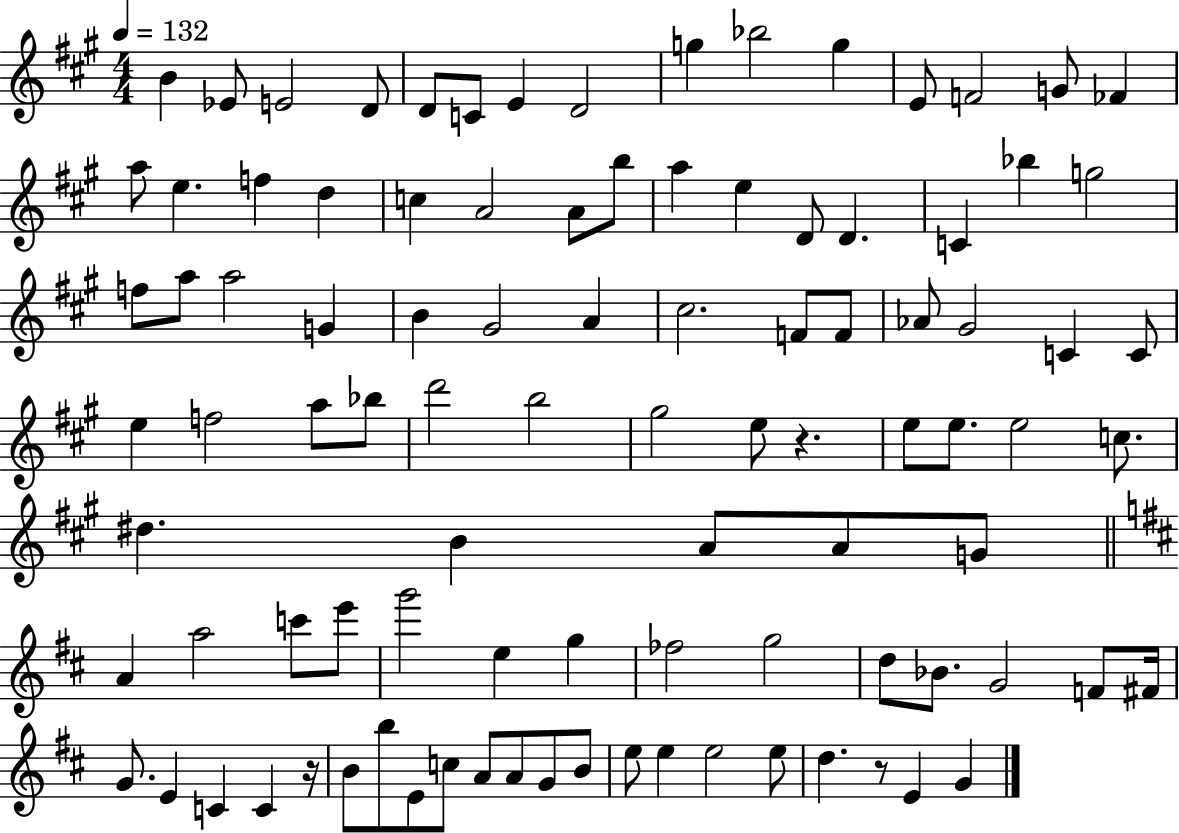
{
  \clef treble
  \numericTimeSignature
  \time 4/4
  \key a \major
  \tempo 4 = 132
  b'4 ees'8 e'2 d'8 | d'8 c'8 e'4 d'2 | g''4 bes''2 g''4 | e'8 f'2 g'8 fes'4 | \break a''8 e''4. f''4 d''4 | c''4 a'2 a'8 b''8 | a''4 e''4 d'8 d'4. | c'4 bes''4 g''2 | \break f''8 a''8 a''2 g'4 | b'4 gis'2 a'4 | cis''2. f'8 f'8 | aes'8 gis'2 c'4 c'8 | \break e''4 f''2 a''8 bes''8 | d'''2 b''2 | gis''2 e''8 r4. | e''8 e''8. e''2 c''8. | \break dis''4. b'4 a'8 a'8 g'8 | \bar "||" \break \key b \minor a'4 a''2 c'''8 e'''8 | g'''2 e''4 g''4 | fes''2 g''2 | d''8 bes'8. g'2 f'8 fis'16 | \break g'8. e'4 c'4 c'4 r16 | b'8 b''8 e'8 c''8 a'8 a'8 g'8 b'8 | e''8 e''4 e''2 e''8 | d''4. r8 e'4 g'4 | \break \bar "|."
}